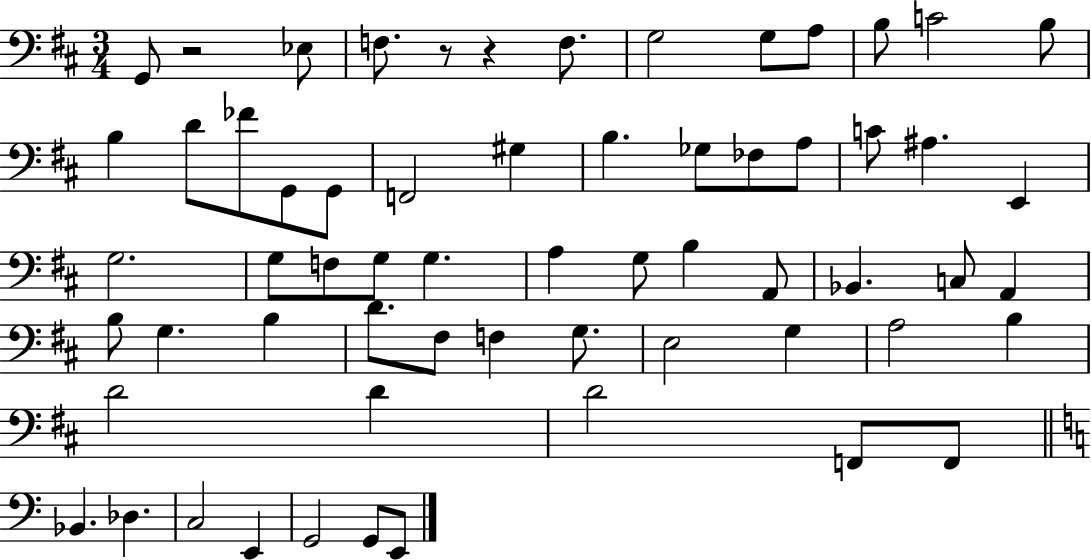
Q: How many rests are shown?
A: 3